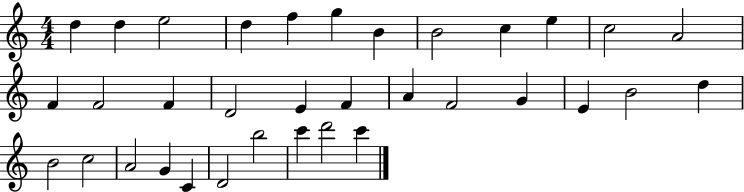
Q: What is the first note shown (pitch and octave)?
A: D5